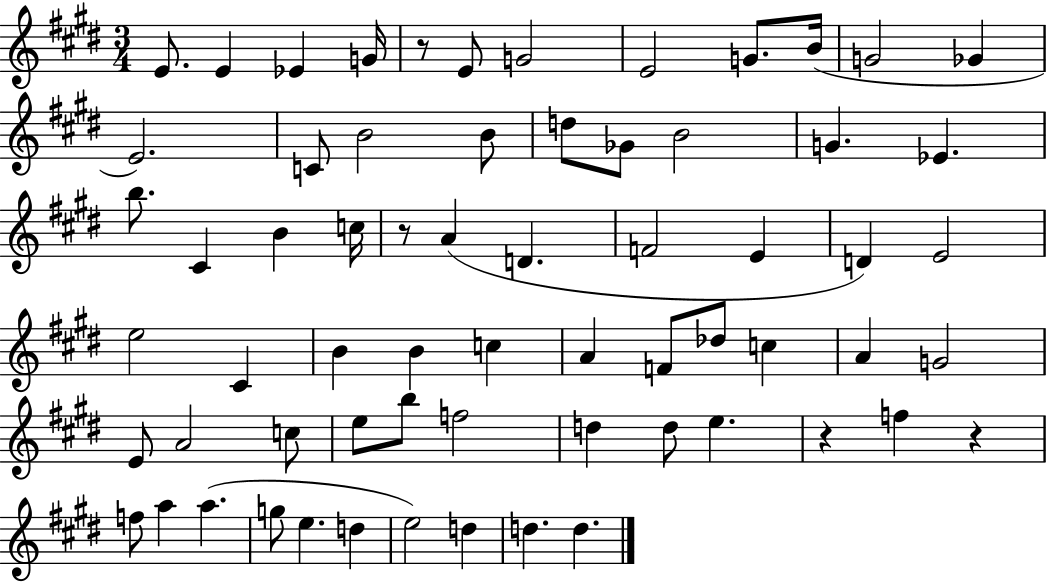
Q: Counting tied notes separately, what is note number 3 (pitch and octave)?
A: Eb4